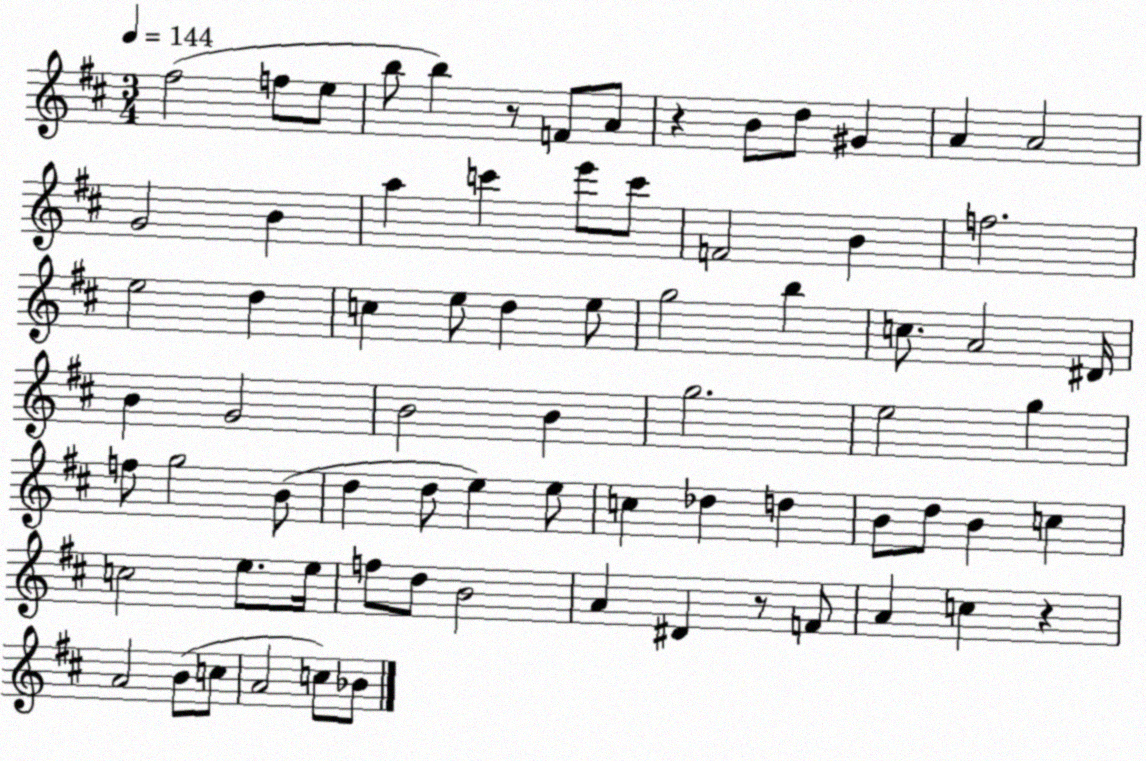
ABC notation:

X:1
T:
M:3/4
L:1/8
Q:1/4=144
K:D
(f4 =f e | b b2) z =F A | z2 B d ^G2 | A2 A4 |
G4 B2 | a2 =c'2 e' =c' | =F4 B2 | =f6 |
e4 d2 | =c2 e d2 e | g4 b2 | =c3/2 A4 ^D/2 |
B2 G4 | B4 B2 | g6 | e4 g2 |
=f g4 (B | d2 d e2) e | =c2 _d2 =d2 | B d B2 =c2 |
=c4 e3/2 e/2 | =f d B4 | A2 ^D2 z =F | A2 =c2 z2 |
A4 (B =c | A4 =c) _B |]